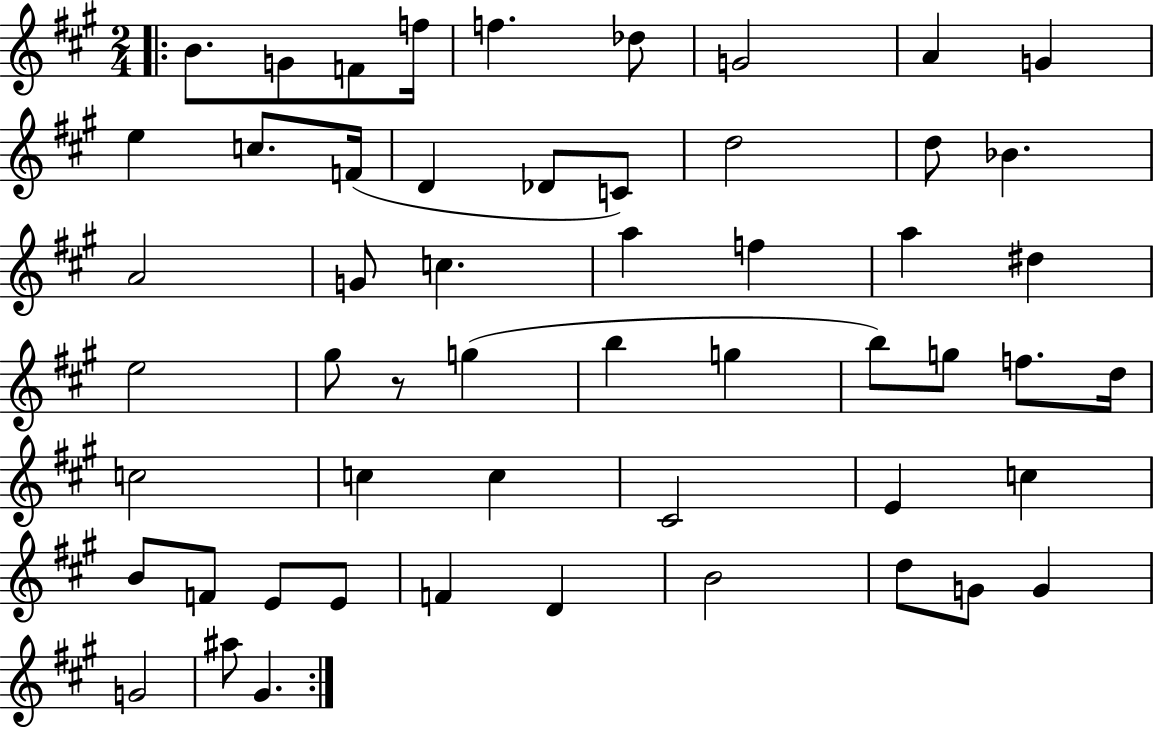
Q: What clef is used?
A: treble